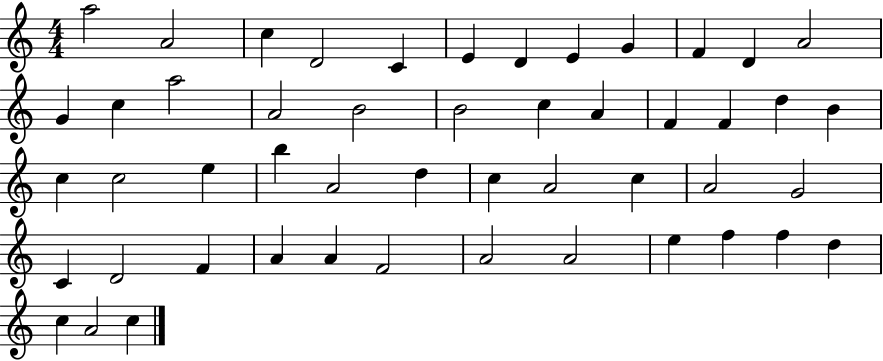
{
  \clef treble
  \numericTimeSignature
  \time 4/4
  \key c \major
  a''2 a'2 | c''4 d'2 c'4 | e'4 d'4 e'4 g'4 | f'4 d'4 a'2 | \break g'4 c''4 a''2 | a'2 b'2 | b'2 c''4 a'4 | f'4 f'4 d''4 b'4 | \break c''4 c''2 e''4 | b''4 a'2 d''4 | c''4 a'2 c''4 | a'2 g'2 | \break c'4 d'2 f'4 | a'4 a'4 f'2 | a'2 a'2 | e''4 f''4 f''4 d''4 | \break c''4 a'2 c''4 | \bar "|."
}